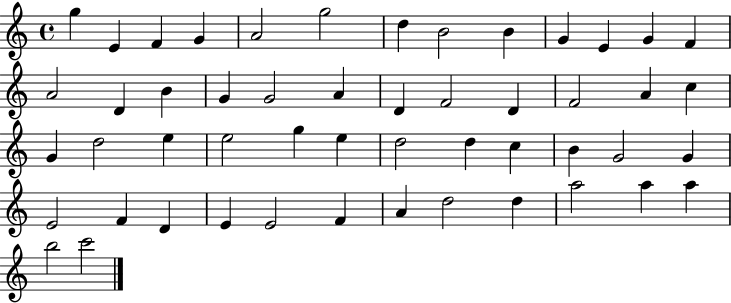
X:1
T:
M:C
L:1/8
K:C
g2 E2 F2 G2 | A4 g4 | d2 B4 B2 | G2 E2 G2 F2 |
A4 D2 B2 | G2 G4 A2 | D2 F4 D2 | F4 A2 c2 |
G2 d4 e2 | e4 g2 e2 | d4 d2 c2 | B2 G4 G2 |
E4 F2 D2 | E2 E4 F2 | A2 d4 d2 | a4 a2 a2 |
b4 c'4 |]